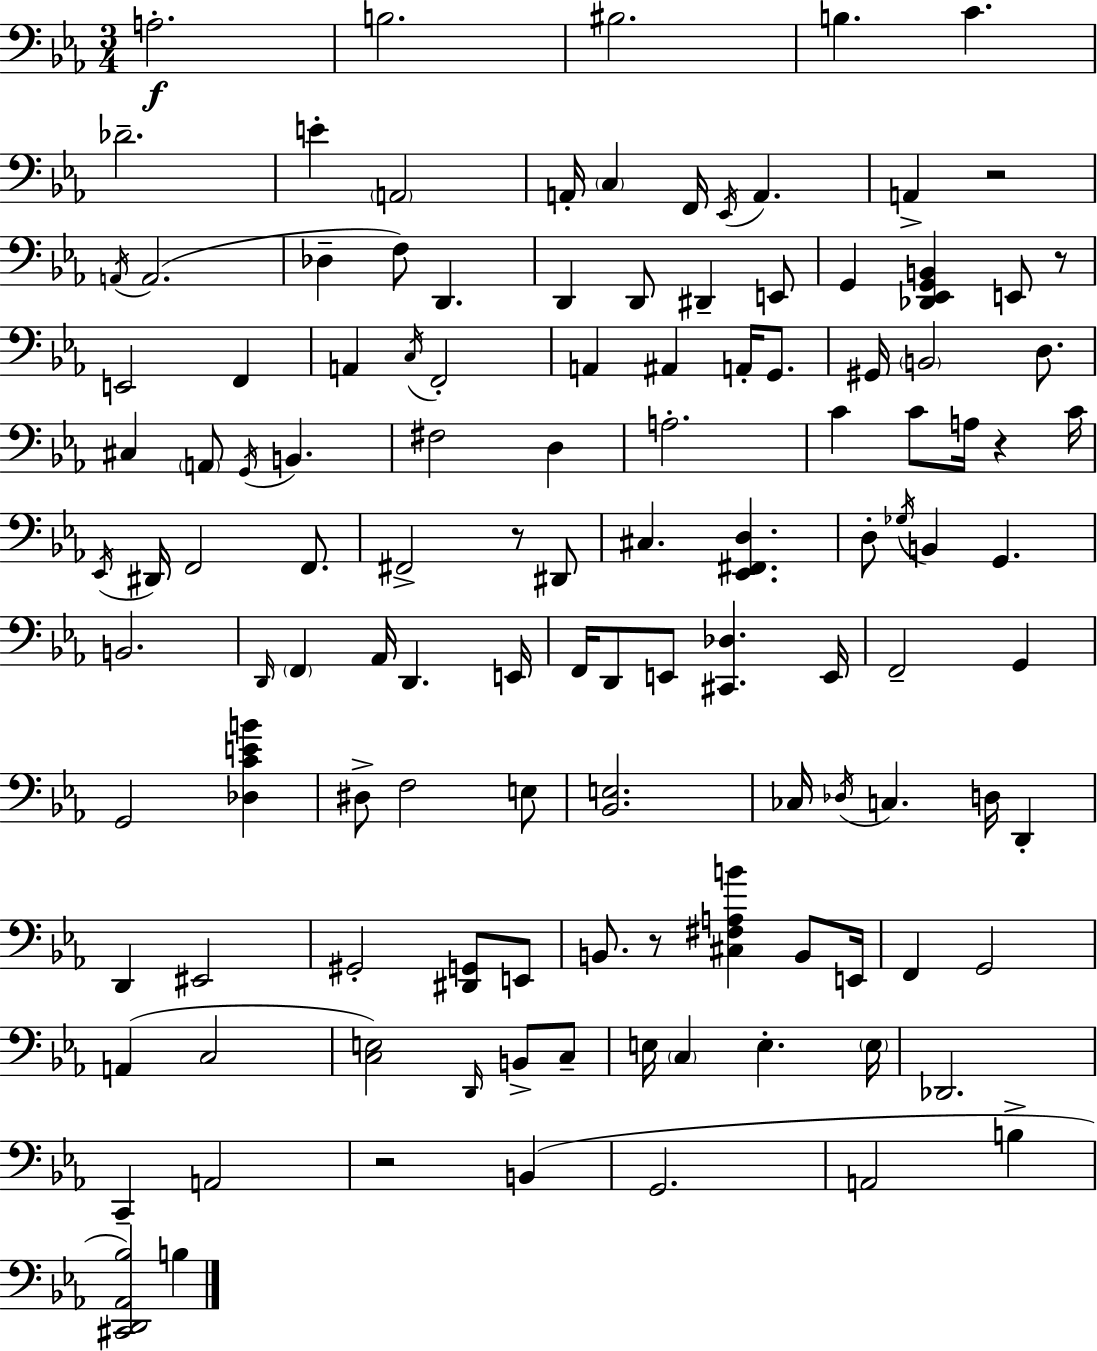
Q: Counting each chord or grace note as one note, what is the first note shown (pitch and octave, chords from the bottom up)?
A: A3